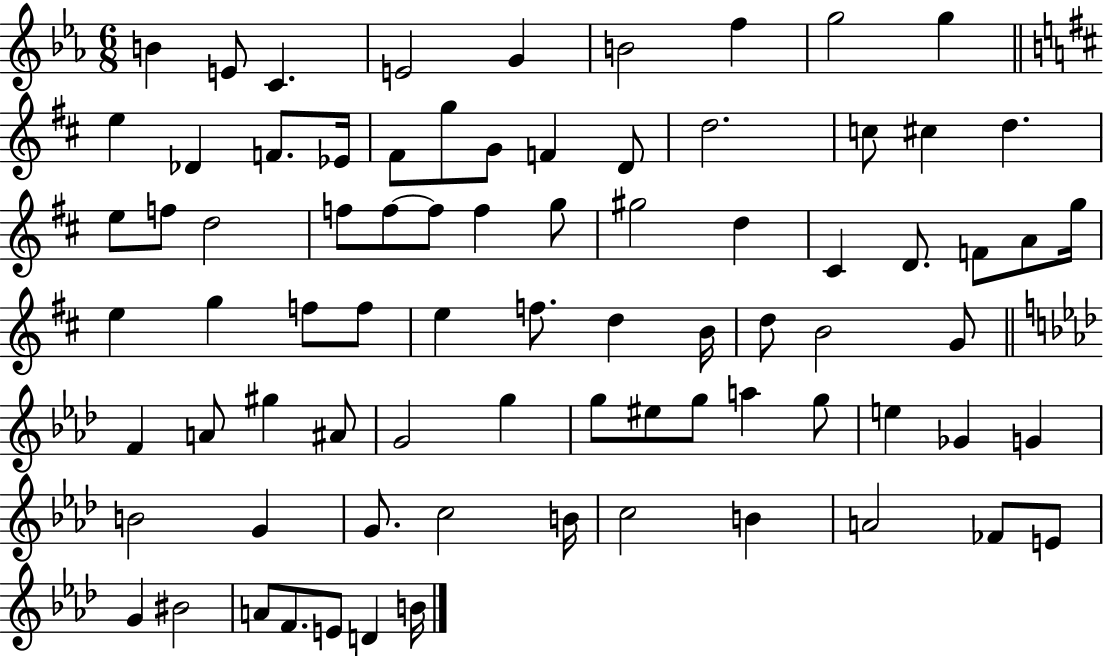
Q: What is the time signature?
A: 6/8